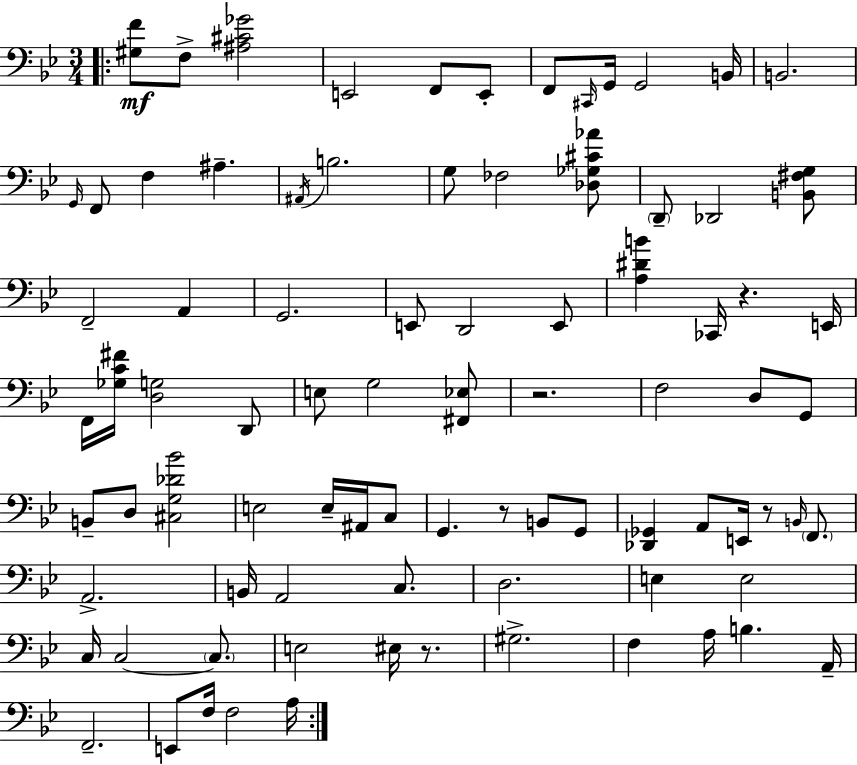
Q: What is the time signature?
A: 3/4